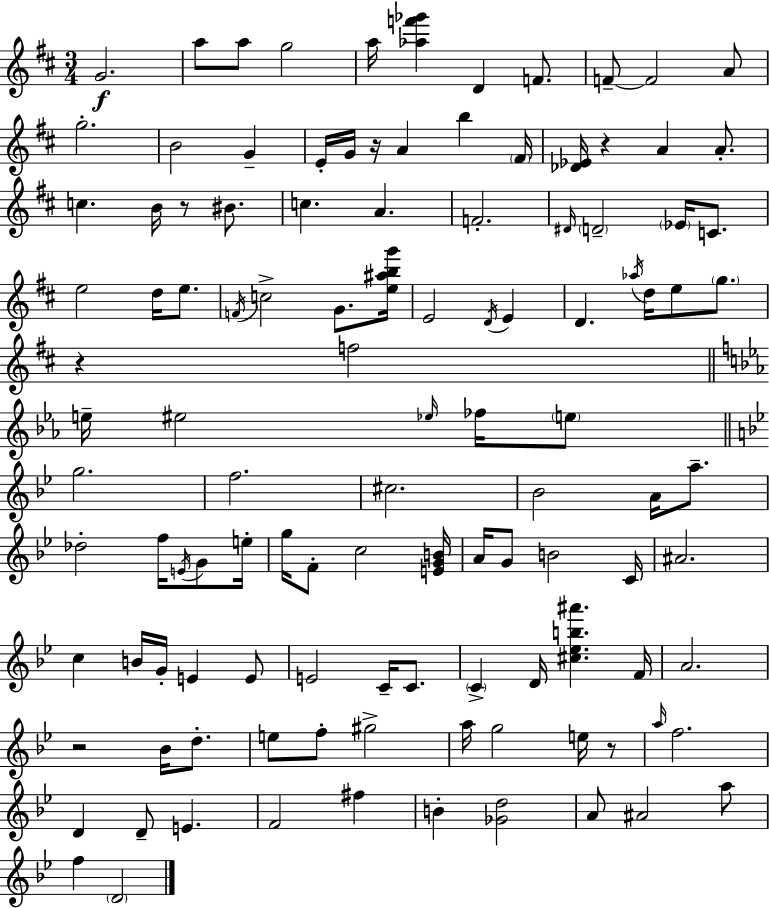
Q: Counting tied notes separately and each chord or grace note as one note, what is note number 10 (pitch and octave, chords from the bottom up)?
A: F4